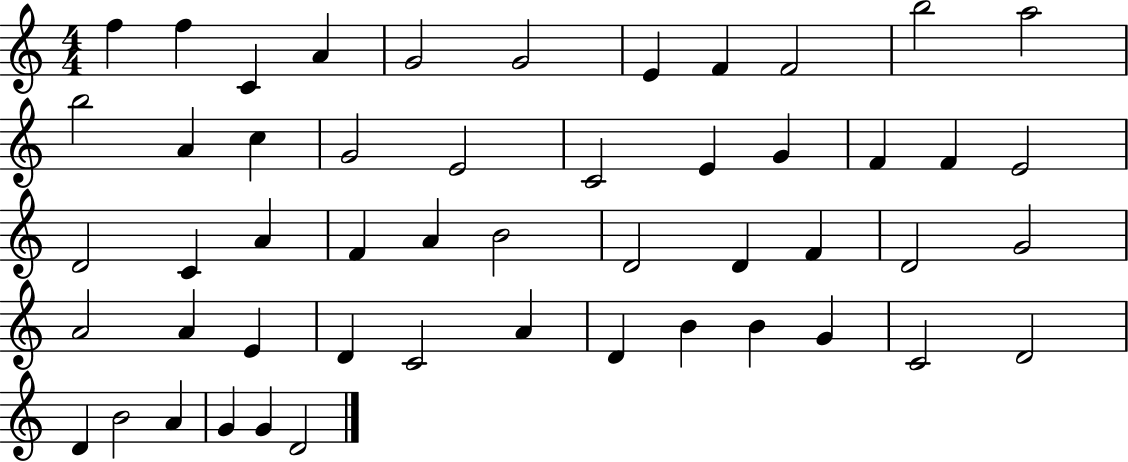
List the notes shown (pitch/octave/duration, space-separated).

F5/q F5/q C4/q A4/q G4/h G4/h E4/q F4/q F4/h B5/h A5/h B5/h A4/q C5/q G4/h E4/h C4/h E4/q G4/q F4/q F4/q E4/h D4/h C4/q A4/q F4/q A4/q B4/h D4/h D4/q F4/q D4/h G4/h A4/h A4/q E4/q D4/q C4/h A4/q D4/q B4/q B4/q G4/q C4/h D4/h D4/q B4/h A4/q G4/q G4/q D4/h